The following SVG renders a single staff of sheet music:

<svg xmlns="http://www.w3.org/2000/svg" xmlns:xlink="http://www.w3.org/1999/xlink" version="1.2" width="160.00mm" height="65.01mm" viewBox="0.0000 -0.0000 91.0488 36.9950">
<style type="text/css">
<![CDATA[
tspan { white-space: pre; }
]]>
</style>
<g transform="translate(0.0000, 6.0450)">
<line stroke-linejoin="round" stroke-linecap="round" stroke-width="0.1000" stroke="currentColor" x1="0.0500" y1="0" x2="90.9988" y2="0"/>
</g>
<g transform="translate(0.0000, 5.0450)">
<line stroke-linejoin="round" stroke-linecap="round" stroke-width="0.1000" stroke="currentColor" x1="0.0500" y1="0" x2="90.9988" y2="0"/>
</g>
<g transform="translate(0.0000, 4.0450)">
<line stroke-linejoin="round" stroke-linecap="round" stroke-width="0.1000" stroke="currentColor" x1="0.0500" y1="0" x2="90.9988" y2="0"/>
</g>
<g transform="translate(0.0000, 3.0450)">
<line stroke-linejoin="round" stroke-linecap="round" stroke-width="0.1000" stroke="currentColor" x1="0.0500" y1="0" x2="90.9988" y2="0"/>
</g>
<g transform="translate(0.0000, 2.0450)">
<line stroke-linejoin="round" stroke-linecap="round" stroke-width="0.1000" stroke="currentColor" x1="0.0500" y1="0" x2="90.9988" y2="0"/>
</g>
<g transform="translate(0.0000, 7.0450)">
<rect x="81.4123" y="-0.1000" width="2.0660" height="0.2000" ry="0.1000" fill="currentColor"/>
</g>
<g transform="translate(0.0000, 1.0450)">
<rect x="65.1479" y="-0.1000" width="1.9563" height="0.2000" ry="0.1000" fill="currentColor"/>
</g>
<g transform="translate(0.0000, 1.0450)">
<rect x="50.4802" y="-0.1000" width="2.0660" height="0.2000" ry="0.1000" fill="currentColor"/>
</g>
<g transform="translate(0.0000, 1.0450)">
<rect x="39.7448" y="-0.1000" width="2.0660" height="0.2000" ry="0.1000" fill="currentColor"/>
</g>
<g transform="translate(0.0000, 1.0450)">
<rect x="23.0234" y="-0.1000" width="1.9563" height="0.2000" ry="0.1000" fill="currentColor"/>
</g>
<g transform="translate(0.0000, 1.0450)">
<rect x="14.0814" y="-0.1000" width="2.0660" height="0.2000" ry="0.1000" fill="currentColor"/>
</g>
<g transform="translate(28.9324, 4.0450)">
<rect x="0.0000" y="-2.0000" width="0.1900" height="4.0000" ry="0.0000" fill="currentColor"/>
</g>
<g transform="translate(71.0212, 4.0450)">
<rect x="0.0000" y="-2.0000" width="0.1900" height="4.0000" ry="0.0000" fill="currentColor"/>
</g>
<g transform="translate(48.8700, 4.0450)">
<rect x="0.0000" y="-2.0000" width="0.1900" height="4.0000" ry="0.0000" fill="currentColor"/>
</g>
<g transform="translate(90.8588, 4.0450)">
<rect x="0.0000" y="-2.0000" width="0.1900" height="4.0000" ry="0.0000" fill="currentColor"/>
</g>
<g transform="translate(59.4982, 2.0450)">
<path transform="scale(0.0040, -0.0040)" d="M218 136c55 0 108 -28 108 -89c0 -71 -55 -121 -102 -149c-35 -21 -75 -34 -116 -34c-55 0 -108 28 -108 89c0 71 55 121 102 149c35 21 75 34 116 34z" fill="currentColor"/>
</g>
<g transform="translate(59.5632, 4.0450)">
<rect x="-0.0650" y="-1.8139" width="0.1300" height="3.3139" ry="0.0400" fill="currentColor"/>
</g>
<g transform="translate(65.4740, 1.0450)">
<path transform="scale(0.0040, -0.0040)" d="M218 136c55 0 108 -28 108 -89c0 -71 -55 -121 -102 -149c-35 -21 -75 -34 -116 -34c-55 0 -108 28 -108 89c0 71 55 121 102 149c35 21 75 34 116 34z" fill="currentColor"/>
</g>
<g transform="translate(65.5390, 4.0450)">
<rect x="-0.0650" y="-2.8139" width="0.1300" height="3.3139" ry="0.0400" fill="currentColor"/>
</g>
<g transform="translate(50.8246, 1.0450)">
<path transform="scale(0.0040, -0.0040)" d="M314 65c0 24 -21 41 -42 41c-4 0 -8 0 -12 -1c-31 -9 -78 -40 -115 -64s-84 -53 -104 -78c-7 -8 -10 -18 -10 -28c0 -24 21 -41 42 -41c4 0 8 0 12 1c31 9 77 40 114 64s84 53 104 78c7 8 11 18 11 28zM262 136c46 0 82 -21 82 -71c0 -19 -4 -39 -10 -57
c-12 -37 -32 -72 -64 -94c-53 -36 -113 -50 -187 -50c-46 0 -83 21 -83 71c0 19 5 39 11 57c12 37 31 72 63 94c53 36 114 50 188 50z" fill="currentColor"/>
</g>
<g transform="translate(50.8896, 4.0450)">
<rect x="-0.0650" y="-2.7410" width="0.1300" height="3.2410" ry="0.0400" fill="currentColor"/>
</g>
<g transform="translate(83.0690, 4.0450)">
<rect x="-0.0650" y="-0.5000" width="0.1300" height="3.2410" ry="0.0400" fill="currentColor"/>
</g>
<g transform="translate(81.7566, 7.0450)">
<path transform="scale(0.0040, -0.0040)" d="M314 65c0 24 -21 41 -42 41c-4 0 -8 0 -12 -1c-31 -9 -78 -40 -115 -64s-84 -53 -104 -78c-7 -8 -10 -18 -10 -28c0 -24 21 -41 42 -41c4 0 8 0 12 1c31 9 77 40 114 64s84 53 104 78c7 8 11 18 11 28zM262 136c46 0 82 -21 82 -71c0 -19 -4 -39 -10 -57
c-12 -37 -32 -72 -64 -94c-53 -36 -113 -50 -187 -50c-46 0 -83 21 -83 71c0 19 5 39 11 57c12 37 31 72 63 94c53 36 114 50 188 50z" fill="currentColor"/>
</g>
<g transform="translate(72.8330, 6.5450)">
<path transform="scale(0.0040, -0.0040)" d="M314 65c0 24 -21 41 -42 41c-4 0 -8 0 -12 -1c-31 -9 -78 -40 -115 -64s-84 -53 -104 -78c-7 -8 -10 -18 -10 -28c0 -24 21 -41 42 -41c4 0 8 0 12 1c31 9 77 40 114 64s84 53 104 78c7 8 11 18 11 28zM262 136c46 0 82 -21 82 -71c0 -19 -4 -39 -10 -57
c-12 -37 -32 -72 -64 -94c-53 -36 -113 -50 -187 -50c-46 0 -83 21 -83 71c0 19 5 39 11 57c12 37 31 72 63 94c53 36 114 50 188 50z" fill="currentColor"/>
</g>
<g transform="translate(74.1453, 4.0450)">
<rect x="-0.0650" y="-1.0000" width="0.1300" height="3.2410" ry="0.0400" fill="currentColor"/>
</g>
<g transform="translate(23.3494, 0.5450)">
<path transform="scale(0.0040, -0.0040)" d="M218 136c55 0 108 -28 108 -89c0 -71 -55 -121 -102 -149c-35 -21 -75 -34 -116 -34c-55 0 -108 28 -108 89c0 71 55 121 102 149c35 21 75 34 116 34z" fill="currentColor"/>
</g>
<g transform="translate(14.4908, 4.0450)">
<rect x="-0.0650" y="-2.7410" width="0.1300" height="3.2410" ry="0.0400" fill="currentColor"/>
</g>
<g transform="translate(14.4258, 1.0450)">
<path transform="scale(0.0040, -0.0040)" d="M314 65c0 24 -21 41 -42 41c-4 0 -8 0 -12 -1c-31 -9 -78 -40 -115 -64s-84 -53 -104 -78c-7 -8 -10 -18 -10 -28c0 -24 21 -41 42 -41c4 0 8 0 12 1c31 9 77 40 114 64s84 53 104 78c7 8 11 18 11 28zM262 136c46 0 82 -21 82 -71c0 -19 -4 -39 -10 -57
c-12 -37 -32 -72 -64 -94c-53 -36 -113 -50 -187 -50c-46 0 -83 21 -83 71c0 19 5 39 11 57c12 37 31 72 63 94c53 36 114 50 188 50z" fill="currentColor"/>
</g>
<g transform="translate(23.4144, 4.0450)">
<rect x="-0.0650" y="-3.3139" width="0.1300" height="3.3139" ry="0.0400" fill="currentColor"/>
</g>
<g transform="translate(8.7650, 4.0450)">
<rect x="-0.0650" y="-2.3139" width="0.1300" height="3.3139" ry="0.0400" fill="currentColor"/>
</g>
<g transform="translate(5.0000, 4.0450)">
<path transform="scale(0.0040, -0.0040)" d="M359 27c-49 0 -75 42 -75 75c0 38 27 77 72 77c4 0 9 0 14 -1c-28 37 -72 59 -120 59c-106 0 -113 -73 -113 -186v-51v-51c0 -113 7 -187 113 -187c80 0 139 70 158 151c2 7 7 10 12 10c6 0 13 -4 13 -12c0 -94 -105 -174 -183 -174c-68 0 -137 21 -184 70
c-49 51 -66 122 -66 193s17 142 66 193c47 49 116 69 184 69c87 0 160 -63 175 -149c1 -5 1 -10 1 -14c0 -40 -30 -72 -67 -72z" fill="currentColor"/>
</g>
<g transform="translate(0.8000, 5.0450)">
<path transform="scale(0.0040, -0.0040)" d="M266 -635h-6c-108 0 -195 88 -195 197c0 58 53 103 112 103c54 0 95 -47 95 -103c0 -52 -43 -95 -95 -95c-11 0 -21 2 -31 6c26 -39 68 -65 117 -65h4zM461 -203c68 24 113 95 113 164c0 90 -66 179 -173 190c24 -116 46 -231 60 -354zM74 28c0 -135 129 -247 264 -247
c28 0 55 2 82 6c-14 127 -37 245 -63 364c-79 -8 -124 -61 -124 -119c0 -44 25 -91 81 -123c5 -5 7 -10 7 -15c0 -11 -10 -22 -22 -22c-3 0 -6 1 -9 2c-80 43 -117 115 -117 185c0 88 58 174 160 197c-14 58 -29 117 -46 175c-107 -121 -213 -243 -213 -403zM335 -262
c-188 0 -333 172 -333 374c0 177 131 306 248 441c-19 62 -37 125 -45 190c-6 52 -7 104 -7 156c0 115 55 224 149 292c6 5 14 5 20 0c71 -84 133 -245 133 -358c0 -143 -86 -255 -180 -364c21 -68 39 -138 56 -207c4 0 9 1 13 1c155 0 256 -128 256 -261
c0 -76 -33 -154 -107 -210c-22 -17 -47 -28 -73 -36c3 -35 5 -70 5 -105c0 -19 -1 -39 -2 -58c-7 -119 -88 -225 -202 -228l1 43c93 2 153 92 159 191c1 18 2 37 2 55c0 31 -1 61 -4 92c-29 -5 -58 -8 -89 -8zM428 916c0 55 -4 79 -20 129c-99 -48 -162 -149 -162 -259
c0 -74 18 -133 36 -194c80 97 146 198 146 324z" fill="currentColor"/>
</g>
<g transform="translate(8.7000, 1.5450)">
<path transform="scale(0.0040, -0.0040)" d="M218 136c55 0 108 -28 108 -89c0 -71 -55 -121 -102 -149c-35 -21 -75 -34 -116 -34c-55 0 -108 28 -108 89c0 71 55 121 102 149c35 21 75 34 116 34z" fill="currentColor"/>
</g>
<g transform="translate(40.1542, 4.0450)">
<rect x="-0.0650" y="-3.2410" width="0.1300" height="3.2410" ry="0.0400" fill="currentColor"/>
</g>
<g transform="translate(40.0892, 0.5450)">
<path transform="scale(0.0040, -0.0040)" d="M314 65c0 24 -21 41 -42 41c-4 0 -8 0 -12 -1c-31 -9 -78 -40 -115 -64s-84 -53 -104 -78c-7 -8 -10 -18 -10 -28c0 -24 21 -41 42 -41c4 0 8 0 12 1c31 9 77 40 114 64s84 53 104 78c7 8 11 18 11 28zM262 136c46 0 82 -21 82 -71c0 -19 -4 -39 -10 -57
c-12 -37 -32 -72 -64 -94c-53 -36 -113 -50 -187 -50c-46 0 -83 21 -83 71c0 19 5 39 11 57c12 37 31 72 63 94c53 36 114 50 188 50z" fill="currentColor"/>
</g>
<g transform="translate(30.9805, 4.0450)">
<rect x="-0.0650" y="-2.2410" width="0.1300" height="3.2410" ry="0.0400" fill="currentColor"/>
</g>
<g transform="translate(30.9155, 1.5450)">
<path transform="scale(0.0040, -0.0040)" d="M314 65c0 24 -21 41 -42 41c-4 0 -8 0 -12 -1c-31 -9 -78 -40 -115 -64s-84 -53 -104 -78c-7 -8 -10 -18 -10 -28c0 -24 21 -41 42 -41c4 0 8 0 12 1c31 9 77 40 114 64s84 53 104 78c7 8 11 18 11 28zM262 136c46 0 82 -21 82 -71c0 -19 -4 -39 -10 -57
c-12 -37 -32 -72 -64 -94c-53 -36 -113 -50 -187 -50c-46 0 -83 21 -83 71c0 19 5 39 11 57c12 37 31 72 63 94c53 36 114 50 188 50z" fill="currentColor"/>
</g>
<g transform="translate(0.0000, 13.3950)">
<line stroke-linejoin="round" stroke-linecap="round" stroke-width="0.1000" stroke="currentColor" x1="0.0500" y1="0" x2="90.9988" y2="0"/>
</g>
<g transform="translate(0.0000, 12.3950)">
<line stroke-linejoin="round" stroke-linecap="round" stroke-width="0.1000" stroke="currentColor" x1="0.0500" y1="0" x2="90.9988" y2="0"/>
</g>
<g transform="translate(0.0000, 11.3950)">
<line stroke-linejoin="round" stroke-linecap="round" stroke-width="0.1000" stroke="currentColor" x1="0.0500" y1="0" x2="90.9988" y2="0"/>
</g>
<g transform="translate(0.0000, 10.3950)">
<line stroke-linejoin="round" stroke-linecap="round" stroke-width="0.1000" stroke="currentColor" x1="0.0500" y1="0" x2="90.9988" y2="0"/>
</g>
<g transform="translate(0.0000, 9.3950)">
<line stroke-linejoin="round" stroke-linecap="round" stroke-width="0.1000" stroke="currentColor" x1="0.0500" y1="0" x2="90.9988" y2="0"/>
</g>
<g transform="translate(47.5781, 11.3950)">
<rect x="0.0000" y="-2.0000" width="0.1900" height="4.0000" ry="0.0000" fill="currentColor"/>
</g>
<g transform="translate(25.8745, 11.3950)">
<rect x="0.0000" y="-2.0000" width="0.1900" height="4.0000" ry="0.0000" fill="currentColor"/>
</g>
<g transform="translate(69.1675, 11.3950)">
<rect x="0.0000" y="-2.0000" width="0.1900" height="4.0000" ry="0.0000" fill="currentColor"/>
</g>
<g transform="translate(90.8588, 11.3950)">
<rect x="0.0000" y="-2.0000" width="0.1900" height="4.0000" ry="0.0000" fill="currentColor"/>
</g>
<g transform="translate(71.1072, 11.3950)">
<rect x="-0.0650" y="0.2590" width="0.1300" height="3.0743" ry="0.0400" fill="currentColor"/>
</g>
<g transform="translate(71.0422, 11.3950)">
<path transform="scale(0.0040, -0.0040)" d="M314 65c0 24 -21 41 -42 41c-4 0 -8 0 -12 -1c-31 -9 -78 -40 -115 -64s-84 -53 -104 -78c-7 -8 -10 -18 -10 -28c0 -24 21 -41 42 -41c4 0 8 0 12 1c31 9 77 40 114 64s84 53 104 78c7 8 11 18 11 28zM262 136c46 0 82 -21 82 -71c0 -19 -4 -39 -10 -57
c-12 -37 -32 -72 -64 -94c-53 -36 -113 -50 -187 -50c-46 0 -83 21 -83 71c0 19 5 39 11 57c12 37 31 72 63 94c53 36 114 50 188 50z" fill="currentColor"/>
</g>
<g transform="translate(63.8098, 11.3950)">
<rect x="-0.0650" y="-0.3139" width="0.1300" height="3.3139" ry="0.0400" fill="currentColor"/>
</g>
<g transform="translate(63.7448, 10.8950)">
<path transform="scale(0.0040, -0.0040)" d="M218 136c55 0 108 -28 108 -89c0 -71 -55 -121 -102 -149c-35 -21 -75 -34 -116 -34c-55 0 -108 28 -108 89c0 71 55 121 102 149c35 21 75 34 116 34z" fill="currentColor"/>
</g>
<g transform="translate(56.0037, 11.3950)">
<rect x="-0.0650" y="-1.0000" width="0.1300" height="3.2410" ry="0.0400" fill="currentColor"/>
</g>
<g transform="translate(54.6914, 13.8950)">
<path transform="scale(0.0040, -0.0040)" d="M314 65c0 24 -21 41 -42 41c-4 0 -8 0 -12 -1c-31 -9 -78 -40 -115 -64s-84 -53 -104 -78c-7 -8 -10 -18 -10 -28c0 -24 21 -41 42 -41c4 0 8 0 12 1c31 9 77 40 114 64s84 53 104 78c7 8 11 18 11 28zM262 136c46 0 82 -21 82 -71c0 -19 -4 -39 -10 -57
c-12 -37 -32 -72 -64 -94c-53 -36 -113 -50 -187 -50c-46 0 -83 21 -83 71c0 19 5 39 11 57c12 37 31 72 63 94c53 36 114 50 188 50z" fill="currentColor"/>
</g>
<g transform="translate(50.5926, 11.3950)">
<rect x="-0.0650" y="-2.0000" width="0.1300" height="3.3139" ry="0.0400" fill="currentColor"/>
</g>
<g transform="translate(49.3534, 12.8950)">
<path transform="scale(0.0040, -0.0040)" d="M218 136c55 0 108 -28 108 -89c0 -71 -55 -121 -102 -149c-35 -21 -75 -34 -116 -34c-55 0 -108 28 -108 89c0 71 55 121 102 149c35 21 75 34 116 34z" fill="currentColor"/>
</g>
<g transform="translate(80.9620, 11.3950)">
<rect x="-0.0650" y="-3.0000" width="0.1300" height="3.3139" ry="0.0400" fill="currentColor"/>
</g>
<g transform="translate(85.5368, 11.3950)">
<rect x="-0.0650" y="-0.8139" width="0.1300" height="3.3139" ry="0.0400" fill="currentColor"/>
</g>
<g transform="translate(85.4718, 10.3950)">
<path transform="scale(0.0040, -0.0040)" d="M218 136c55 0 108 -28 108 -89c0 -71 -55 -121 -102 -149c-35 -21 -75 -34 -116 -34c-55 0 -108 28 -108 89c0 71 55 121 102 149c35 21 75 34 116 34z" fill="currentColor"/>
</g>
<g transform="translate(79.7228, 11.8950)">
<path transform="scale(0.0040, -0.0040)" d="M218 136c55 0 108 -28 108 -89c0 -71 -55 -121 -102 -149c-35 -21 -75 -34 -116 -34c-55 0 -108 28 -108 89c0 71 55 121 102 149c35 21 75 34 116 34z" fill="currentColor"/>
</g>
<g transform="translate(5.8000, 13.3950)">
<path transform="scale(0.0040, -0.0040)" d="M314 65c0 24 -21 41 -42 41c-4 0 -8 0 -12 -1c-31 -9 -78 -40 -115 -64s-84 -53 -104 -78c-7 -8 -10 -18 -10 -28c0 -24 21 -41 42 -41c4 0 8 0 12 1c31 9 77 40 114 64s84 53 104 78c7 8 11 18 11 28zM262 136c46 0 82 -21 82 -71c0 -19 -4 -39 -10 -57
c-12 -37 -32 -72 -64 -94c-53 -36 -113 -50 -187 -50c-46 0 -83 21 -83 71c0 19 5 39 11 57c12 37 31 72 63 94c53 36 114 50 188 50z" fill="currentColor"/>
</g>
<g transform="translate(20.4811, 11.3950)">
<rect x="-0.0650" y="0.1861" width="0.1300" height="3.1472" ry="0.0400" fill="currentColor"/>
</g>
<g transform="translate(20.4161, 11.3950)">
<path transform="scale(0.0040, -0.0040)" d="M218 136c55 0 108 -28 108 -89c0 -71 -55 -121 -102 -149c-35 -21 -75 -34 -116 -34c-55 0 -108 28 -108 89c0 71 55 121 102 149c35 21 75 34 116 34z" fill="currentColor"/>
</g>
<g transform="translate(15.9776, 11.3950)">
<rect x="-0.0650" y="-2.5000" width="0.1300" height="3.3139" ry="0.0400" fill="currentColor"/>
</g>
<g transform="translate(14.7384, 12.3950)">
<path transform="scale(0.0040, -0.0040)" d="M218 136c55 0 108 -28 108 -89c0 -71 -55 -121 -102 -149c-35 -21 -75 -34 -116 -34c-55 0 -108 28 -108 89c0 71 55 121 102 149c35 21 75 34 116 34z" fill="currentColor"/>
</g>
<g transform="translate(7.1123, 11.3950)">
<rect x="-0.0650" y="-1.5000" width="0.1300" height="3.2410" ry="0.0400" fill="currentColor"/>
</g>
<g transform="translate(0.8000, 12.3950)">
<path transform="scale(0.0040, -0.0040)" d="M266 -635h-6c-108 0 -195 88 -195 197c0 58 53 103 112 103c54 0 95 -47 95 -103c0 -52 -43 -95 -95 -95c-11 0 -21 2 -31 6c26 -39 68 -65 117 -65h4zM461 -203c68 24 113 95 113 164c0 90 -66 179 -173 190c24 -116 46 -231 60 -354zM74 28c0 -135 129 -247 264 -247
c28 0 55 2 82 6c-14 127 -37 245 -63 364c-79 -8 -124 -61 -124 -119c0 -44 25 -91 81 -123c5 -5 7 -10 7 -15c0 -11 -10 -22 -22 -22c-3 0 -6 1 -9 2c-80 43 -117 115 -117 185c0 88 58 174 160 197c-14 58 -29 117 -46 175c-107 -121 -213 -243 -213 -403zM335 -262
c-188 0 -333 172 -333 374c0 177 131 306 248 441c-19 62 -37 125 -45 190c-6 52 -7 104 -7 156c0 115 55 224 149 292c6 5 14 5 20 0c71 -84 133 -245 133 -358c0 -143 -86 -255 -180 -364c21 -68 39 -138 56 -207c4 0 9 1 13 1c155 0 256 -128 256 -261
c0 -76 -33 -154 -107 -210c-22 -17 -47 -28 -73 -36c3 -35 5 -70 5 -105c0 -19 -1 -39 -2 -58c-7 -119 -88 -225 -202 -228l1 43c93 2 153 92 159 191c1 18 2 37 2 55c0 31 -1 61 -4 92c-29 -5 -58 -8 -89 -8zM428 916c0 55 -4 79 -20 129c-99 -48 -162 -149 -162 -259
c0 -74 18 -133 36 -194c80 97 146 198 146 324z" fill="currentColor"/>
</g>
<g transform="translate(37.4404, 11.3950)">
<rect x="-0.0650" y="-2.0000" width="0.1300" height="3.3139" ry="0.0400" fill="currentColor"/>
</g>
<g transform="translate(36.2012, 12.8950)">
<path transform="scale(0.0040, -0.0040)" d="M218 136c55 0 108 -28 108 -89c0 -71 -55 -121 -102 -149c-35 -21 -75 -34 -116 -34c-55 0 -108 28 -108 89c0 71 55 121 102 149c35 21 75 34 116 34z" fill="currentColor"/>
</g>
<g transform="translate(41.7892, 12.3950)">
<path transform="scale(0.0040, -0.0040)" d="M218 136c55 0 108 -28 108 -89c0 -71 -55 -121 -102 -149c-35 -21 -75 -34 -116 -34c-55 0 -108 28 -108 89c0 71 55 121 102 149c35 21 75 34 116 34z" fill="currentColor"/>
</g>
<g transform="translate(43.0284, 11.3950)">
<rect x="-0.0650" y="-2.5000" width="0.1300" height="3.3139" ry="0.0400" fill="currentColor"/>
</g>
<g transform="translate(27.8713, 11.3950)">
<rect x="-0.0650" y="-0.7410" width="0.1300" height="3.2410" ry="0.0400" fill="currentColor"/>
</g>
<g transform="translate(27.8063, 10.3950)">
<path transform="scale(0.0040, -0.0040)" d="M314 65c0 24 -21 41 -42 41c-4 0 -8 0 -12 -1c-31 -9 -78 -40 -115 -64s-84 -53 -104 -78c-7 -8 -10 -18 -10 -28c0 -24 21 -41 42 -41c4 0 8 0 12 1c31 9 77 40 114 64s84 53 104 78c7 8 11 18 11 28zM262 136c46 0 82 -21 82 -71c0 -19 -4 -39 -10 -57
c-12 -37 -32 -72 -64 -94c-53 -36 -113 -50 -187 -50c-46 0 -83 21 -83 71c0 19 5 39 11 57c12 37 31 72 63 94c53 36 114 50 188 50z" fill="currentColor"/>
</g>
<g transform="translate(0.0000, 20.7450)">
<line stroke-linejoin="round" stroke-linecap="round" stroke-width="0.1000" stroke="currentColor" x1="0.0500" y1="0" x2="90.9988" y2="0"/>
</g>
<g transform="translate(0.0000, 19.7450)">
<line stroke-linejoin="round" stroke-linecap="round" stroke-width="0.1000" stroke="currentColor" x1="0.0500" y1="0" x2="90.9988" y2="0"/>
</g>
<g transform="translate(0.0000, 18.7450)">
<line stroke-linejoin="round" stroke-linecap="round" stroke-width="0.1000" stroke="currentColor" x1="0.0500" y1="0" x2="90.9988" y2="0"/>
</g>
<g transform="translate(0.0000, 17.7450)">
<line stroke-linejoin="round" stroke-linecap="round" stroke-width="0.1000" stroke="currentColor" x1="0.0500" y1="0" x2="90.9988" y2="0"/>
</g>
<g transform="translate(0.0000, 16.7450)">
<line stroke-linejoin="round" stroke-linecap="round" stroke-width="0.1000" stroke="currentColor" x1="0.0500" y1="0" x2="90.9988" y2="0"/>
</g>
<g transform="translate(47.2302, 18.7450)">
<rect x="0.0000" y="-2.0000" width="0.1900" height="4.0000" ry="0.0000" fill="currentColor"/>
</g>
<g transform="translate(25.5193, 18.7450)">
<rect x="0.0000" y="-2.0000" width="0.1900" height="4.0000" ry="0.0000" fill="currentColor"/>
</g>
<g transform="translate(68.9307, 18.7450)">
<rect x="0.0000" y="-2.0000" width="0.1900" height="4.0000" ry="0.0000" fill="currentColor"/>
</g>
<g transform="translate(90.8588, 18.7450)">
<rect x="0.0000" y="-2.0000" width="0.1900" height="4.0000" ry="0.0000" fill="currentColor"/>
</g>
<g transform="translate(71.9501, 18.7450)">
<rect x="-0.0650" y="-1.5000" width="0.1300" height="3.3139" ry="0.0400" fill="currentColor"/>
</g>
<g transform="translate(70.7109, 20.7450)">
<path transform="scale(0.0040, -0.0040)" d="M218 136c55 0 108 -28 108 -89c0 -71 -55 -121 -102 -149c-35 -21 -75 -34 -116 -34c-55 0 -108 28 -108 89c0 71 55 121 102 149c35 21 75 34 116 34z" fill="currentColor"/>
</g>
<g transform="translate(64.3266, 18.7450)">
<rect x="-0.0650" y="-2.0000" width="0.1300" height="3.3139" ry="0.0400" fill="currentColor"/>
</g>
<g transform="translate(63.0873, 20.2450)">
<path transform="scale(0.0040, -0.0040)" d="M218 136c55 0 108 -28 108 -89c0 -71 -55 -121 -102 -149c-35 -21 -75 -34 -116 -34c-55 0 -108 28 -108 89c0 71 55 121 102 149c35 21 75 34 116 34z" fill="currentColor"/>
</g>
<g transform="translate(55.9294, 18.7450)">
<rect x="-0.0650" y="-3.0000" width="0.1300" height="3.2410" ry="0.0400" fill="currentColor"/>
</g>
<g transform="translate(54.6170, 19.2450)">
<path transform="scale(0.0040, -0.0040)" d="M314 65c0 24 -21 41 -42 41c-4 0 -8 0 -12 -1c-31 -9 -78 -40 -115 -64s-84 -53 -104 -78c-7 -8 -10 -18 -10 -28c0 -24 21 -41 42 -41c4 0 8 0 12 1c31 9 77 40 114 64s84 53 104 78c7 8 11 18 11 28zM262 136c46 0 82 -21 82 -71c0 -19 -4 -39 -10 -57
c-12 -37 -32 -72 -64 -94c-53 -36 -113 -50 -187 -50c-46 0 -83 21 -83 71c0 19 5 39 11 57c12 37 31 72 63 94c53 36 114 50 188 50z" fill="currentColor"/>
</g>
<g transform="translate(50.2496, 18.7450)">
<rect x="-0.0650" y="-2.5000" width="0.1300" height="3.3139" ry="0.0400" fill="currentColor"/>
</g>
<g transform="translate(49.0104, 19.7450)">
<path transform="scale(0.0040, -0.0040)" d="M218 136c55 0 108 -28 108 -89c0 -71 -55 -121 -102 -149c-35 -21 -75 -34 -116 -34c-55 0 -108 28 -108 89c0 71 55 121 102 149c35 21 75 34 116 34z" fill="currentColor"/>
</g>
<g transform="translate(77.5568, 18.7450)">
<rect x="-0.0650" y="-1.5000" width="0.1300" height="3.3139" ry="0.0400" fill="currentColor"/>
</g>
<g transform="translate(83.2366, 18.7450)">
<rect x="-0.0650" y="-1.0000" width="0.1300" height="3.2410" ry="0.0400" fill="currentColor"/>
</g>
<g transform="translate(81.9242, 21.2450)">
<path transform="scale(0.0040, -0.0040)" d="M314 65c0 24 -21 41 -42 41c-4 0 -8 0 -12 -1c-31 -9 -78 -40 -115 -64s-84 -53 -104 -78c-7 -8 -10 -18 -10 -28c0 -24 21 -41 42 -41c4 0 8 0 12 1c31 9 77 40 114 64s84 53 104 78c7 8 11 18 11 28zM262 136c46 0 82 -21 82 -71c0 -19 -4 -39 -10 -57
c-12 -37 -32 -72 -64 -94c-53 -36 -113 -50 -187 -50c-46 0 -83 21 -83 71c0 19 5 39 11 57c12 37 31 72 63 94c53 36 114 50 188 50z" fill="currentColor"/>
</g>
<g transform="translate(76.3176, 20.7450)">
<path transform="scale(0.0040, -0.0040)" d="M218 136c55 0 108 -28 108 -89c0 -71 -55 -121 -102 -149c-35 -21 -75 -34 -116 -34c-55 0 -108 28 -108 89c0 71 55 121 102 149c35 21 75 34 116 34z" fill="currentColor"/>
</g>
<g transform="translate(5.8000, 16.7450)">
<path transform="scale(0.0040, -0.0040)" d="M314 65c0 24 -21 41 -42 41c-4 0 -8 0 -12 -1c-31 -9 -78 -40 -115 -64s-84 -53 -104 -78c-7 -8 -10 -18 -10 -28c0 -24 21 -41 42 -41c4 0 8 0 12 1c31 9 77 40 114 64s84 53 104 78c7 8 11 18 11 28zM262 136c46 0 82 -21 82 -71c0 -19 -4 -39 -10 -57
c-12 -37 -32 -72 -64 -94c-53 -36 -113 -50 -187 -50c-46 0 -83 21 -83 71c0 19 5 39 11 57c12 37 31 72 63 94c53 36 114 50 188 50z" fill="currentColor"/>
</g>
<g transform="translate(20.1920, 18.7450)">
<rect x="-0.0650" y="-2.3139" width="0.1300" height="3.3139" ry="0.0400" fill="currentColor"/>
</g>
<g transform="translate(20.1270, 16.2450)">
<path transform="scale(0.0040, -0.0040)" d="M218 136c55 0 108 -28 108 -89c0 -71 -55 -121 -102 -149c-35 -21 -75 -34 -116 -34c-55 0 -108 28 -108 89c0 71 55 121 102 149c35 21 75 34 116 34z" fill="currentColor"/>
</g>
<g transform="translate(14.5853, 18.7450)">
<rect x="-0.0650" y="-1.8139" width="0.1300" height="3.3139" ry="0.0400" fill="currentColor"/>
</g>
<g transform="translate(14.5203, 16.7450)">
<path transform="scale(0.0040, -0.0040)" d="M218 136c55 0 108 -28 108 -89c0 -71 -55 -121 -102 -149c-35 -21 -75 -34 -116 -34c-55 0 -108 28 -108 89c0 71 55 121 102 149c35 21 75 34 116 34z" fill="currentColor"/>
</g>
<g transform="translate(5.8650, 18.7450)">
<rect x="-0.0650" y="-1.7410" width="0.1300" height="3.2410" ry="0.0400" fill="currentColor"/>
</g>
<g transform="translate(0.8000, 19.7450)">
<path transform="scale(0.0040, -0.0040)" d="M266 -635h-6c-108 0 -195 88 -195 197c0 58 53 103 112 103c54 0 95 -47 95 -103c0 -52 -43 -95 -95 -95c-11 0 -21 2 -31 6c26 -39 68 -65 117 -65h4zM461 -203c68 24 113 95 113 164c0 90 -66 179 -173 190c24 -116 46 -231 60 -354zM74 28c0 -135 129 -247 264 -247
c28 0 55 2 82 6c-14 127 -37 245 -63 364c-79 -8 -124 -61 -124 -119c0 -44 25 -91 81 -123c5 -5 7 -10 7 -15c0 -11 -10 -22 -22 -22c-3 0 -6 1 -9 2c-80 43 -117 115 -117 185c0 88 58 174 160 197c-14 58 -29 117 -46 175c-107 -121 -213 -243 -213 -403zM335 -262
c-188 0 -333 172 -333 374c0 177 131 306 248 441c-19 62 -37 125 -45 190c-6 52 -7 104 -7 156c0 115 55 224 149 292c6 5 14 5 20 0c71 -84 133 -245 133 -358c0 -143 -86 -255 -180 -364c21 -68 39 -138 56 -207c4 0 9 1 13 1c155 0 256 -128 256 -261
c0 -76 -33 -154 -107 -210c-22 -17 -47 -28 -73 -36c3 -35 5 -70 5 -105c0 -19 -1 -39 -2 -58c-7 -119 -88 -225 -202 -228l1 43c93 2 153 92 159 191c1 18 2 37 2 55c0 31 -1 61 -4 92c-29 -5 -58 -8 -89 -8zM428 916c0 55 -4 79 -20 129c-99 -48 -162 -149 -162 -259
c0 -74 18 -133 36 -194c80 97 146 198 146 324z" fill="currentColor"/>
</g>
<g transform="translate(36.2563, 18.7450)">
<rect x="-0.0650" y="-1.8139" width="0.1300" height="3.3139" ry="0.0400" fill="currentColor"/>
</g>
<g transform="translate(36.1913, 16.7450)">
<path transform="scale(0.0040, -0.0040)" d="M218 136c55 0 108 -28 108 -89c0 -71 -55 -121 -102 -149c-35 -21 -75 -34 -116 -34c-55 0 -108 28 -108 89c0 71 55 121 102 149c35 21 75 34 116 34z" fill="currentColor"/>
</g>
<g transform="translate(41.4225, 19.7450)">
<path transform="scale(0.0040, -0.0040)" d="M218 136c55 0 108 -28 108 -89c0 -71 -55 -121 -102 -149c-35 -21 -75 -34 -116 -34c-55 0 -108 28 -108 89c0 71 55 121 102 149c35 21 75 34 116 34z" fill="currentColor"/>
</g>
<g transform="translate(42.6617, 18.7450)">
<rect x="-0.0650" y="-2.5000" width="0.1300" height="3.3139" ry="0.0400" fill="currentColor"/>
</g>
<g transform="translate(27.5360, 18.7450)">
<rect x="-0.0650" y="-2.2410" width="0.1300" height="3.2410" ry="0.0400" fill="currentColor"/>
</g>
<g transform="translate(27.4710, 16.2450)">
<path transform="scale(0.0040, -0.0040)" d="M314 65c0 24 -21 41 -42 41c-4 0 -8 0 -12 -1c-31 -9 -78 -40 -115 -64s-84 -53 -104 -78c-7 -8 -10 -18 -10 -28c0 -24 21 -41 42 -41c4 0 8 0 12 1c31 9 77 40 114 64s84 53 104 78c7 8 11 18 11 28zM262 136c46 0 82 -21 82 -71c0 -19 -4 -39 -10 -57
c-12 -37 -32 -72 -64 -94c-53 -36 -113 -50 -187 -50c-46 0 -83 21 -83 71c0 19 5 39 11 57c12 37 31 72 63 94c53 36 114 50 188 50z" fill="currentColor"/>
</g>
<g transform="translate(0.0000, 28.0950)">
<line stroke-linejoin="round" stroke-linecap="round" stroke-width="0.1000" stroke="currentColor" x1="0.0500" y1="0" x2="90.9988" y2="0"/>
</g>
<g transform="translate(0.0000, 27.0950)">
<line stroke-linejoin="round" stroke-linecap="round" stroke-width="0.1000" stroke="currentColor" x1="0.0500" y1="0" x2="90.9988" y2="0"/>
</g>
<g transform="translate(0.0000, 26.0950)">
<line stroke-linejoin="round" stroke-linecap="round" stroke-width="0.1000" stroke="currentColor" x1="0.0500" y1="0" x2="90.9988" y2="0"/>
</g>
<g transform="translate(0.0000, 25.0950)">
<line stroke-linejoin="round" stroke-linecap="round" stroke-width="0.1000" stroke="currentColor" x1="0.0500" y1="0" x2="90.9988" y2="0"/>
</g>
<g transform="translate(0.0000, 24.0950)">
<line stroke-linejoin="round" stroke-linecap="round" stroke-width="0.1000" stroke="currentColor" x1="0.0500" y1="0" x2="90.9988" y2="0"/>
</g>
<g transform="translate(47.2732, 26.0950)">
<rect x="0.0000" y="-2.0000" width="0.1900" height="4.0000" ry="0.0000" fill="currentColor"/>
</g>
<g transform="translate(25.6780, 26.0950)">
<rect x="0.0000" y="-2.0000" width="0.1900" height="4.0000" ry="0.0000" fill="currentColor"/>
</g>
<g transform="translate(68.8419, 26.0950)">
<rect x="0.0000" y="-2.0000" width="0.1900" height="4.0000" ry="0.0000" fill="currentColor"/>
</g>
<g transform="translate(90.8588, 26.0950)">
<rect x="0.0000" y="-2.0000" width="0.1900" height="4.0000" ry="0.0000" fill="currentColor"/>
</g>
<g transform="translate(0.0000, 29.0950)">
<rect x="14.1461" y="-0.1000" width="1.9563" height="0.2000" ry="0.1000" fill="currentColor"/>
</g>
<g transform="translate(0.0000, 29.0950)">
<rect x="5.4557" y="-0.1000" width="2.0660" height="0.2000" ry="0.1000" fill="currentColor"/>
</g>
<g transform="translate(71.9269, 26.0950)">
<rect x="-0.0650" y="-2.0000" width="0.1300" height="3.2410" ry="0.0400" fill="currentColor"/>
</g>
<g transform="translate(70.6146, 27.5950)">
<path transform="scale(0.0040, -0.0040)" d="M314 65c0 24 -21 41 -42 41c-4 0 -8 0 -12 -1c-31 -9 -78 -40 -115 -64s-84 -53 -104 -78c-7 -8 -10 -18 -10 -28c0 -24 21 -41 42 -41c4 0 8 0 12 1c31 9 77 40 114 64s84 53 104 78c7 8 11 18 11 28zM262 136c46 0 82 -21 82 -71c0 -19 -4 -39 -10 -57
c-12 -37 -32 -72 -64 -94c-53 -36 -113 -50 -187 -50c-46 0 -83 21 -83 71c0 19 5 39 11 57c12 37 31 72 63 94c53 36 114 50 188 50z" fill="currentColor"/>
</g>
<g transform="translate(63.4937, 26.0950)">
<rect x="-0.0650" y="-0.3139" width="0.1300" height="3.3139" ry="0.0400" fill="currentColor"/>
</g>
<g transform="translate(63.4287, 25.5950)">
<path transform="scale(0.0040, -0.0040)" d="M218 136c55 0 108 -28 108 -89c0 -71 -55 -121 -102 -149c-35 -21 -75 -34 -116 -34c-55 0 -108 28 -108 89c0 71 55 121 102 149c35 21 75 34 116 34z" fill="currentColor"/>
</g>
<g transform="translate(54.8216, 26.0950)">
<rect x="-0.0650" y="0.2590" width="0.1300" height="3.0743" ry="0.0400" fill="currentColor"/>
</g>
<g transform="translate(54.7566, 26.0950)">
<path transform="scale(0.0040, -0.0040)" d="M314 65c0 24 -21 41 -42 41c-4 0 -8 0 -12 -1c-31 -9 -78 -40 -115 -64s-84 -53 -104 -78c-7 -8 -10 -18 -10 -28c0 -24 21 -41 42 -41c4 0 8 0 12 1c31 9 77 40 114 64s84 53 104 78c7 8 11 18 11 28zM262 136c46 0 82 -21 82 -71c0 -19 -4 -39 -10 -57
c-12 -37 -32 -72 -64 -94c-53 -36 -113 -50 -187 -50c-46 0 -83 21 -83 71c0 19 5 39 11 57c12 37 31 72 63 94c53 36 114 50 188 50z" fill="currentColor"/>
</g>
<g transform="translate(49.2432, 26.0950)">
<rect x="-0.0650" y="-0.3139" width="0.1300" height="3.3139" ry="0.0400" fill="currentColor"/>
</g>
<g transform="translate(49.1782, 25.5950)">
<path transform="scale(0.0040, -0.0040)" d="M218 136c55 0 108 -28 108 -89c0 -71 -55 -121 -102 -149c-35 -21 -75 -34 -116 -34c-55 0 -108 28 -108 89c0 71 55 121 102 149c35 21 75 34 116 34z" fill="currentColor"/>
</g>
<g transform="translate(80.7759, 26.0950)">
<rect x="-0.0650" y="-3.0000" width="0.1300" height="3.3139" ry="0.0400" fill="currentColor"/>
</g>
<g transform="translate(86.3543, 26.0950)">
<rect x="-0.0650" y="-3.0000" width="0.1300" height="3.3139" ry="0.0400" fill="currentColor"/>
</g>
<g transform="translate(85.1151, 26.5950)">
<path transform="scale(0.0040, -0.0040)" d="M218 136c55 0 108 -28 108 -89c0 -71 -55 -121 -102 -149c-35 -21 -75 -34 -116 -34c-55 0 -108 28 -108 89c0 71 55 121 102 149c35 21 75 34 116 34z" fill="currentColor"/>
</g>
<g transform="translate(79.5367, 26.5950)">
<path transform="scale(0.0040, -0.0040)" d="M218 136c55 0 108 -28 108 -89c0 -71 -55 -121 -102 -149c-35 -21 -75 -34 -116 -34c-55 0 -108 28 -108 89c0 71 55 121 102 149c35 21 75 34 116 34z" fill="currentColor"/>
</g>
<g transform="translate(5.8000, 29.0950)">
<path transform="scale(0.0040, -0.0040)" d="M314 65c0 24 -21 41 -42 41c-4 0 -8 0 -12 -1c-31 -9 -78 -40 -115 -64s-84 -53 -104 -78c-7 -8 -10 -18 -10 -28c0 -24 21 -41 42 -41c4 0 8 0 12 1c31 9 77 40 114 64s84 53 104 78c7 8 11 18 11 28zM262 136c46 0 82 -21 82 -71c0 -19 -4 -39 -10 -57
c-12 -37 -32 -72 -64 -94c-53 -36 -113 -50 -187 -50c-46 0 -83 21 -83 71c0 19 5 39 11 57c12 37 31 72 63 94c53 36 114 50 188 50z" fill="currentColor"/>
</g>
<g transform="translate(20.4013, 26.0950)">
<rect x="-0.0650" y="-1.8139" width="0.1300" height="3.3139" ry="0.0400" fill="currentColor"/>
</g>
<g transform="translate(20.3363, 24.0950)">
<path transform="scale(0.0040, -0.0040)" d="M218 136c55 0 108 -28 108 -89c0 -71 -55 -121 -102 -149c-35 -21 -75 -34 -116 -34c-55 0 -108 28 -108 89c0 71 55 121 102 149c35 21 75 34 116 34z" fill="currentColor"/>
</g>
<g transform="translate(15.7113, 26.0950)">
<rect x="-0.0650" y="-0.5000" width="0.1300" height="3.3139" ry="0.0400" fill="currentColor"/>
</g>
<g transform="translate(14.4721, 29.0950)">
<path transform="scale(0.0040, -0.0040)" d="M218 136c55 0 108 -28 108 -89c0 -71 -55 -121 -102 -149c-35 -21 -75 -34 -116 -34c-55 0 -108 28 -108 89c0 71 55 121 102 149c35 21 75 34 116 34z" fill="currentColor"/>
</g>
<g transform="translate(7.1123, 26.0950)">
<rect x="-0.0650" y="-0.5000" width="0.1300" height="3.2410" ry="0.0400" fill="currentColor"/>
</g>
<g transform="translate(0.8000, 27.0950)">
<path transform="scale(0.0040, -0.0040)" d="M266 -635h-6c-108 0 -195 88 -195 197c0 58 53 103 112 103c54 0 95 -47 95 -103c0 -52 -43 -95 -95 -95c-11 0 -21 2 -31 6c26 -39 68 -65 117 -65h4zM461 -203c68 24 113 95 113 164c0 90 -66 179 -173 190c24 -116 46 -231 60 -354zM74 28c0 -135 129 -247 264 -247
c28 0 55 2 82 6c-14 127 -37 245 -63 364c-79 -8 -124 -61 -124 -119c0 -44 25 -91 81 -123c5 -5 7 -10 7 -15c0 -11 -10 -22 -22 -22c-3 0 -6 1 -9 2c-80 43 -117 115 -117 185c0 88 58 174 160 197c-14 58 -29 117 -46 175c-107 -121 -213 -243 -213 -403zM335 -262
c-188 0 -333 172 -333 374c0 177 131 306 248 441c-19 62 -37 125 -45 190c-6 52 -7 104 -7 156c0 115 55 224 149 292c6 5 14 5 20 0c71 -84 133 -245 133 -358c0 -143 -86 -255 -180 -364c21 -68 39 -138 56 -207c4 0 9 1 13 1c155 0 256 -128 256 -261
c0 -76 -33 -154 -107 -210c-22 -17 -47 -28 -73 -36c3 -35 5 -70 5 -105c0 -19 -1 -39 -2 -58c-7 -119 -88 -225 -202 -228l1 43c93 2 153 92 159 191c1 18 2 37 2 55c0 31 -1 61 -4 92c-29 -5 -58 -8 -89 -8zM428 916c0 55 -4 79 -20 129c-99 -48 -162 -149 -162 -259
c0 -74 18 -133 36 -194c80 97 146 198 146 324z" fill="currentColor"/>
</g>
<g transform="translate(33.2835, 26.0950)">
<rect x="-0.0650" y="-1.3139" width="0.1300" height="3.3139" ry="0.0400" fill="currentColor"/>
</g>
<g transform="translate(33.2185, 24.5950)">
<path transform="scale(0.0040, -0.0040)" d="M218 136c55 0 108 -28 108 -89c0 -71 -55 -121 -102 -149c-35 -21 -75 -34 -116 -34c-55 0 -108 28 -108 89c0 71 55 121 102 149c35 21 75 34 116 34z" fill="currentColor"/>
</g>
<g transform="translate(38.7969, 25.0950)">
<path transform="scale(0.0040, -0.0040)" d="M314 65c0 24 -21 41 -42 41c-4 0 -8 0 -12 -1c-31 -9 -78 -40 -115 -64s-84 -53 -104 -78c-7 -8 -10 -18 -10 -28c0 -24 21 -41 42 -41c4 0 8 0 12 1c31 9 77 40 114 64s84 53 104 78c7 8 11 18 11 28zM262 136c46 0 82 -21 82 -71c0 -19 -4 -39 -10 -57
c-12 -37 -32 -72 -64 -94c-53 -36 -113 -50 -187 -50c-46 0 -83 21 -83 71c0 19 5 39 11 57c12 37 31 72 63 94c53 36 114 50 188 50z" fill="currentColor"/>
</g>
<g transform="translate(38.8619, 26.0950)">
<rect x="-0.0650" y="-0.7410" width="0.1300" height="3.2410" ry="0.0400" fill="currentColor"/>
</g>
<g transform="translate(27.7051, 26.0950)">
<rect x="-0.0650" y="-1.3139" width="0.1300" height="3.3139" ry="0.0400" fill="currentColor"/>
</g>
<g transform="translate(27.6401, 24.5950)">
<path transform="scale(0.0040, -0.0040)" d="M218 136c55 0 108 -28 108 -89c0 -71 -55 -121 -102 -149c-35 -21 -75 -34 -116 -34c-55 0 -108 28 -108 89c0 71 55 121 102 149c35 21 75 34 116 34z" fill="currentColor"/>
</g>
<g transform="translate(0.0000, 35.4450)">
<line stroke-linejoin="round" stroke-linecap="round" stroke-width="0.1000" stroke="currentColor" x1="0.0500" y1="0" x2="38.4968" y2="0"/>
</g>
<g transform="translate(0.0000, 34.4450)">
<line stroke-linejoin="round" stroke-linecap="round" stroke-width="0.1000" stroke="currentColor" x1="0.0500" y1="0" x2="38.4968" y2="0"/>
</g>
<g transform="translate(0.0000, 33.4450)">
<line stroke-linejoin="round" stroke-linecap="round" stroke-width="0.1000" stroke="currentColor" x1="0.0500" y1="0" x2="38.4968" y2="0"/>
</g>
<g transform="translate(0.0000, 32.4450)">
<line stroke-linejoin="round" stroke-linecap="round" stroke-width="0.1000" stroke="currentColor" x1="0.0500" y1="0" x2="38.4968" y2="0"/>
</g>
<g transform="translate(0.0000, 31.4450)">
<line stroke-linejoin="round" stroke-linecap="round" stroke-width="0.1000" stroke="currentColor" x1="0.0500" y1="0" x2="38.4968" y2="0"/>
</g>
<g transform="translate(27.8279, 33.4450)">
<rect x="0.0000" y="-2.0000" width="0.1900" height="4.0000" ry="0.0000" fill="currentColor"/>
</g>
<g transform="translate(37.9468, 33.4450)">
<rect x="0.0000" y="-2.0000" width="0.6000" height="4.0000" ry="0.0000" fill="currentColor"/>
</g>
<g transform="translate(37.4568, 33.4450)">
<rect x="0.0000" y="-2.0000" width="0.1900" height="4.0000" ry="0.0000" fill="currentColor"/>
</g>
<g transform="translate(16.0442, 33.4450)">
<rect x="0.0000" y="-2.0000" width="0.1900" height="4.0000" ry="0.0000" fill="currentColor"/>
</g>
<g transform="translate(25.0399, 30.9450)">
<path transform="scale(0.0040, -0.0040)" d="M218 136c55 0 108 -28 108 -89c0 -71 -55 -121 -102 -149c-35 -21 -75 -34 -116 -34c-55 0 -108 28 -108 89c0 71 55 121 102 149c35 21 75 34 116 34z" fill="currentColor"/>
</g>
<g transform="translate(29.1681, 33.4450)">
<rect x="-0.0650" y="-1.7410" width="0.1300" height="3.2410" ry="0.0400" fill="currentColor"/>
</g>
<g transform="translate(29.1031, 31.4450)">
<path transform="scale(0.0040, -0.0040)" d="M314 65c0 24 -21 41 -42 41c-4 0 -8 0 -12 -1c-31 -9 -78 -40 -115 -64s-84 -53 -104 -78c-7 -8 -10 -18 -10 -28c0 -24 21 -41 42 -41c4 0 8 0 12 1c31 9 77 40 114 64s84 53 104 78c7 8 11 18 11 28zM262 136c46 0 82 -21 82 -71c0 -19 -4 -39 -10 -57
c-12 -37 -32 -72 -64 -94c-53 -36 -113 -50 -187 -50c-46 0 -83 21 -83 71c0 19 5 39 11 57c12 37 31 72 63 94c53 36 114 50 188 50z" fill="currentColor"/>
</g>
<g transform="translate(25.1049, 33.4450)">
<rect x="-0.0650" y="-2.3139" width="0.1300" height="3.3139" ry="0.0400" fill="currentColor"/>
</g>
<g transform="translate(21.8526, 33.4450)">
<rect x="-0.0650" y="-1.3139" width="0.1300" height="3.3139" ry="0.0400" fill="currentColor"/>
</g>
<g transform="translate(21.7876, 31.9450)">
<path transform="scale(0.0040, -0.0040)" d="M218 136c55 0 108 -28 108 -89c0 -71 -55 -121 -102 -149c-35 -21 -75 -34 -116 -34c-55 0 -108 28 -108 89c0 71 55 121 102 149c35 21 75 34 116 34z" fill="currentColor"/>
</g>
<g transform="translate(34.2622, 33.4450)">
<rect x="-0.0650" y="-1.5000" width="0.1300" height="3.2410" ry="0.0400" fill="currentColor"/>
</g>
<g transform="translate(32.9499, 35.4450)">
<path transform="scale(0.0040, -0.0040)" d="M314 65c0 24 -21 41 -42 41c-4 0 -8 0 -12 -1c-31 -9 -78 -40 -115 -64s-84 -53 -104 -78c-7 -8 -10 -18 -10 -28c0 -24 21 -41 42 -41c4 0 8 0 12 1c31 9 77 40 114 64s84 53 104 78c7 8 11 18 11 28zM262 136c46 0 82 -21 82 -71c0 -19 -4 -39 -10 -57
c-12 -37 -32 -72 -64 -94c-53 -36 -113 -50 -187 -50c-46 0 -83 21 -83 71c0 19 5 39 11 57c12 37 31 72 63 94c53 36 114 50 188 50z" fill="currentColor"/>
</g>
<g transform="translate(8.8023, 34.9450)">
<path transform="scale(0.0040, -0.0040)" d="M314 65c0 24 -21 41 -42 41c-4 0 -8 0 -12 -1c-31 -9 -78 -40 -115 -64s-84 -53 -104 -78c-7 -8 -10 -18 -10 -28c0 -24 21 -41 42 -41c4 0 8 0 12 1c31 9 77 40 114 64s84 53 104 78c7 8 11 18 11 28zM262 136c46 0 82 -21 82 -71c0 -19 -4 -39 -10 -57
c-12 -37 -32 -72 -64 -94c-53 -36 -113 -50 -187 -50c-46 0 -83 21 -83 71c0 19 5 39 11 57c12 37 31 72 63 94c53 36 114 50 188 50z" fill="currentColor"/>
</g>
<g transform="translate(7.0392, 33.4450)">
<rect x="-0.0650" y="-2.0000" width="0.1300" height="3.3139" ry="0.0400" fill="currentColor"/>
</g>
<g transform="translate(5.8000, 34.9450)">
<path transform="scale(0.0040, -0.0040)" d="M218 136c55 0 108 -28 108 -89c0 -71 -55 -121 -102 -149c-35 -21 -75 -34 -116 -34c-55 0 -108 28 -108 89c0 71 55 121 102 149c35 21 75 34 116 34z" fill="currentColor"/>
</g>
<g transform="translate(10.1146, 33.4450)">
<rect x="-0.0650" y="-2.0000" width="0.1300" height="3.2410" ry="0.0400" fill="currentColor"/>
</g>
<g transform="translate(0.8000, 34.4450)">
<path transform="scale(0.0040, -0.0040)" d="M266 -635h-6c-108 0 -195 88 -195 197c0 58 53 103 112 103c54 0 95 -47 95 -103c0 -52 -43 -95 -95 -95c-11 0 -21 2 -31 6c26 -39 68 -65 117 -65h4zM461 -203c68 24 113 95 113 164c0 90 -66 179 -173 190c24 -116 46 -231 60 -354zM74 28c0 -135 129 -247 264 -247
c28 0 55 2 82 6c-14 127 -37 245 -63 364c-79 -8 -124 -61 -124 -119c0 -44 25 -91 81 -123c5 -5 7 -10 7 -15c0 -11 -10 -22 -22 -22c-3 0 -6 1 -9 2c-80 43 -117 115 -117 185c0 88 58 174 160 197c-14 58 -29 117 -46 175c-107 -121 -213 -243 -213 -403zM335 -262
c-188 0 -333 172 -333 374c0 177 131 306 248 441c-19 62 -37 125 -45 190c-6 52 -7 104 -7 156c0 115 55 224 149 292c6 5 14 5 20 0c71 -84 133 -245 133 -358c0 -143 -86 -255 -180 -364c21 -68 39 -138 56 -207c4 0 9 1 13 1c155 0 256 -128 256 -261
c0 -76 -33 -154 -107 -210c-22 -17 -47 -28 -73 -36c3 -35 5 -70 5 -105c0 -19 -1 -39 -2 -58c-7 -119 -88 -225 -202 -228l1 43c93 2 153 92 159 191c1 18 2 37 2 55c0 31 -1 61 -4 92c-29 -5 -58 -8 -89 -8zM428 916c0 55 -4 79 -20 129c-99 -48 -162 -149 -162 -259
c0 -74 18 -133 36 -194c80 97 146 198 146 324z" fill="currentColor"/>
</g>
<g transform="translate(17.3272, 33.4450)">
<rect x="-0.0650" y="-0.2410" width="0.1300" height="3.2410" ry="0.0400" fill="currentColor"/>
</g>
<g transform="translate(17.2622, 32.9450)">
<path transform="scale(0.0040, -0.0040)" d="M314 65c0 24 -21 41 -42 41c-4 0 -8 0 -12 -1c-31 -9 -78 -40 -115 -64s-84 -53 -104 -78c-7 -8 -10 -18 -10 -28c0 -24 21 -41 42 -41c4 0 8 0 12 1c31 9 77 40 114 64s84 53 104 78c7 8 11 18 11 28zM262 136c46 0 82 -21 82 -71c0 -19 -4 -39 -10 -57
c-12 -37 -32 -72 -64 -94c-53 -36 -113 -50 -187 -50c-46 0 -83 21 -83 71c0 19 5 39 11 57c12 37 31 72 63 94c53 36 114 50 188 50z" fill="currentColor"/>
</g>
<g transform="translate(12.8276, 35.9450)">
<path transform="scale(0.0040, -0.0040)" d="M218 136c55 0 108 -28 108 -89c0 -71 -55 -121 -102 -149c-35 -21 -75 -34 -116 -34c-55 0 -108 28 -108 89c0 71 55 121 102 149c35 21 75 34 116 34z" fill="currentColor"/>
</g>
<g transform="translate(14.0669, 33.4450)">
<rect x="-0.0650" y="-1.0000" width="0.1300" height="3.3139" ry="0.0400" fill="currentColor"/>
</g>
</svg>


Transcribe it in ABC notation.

X:1
T:
M:C
L:1/8
K:C
g2 a4 b2 | g4 b4 | a4 f2 a2 | D4 C4 |
E4 G2 B2 | d4 F2 G2 | F2 D4 c2 | B4 A2 d2 |
f4 f2 g2 | g4 f2 G2 | G2 A4 F2 | E2 E2 D4 |
C4 C2 f2 | e2 e2 d4 | c2 B4 c2 | F4 A2 A2 |
F2 F4 D2 | c4 e2 g2 | f4 E4 |]